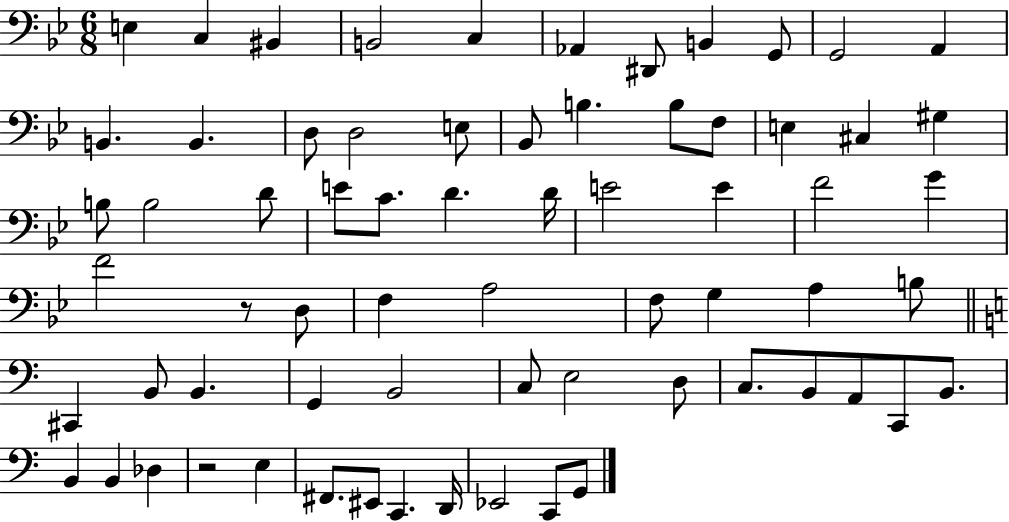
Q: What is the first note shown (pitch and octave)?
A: E3